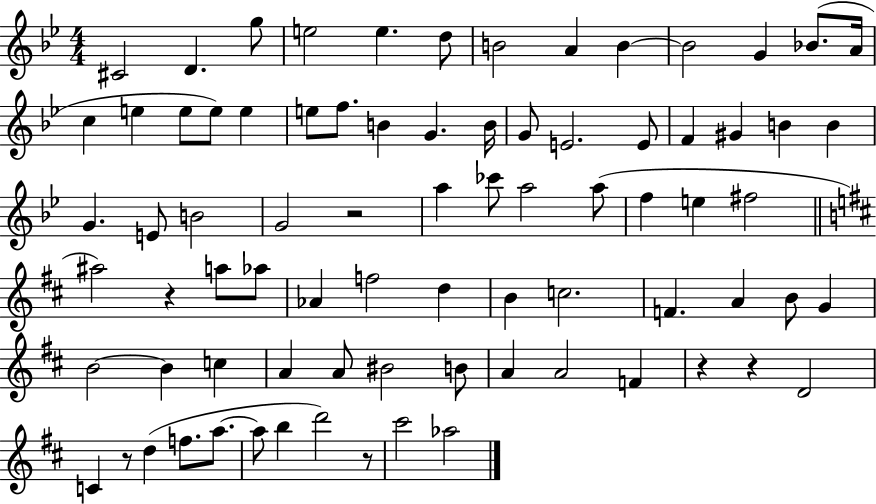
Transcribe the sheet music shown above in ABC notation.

X:1
T:
M:4/4
L:1/8
K:Bb
^C4 D3 g | =e4 =e3 d | =B4 A2 =B2- | =B4 G2 (_B3/2 A/2 |
c2 =e2 =e =e) =e2 | =e f3/2 =B2 G3 =B/2 | G =E6 =E | F2 ^G2 =B2 =B2 |
G3 =E =B4 | G4 z4 | a2 _c' a4 (a | f2 =e2 ^f4 ||
K:Bm
^a4) z2 =a _a | _A2 =f4 d2 | B2 =c6 | =F3 A2 B G2 |
B4- B2 =c2 | A2 A ^B4 =B | A2 A4 =F2 | z2 z2 D4 |
=C2 z (d2 =f3/2 a3/2- | a b2 d'4) z | c'4 _a4 |]